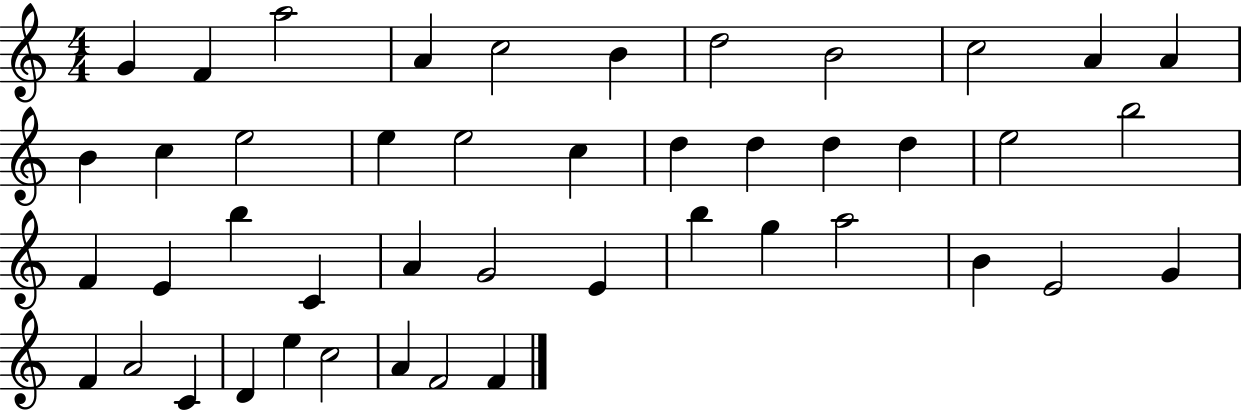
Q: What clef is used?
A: treble